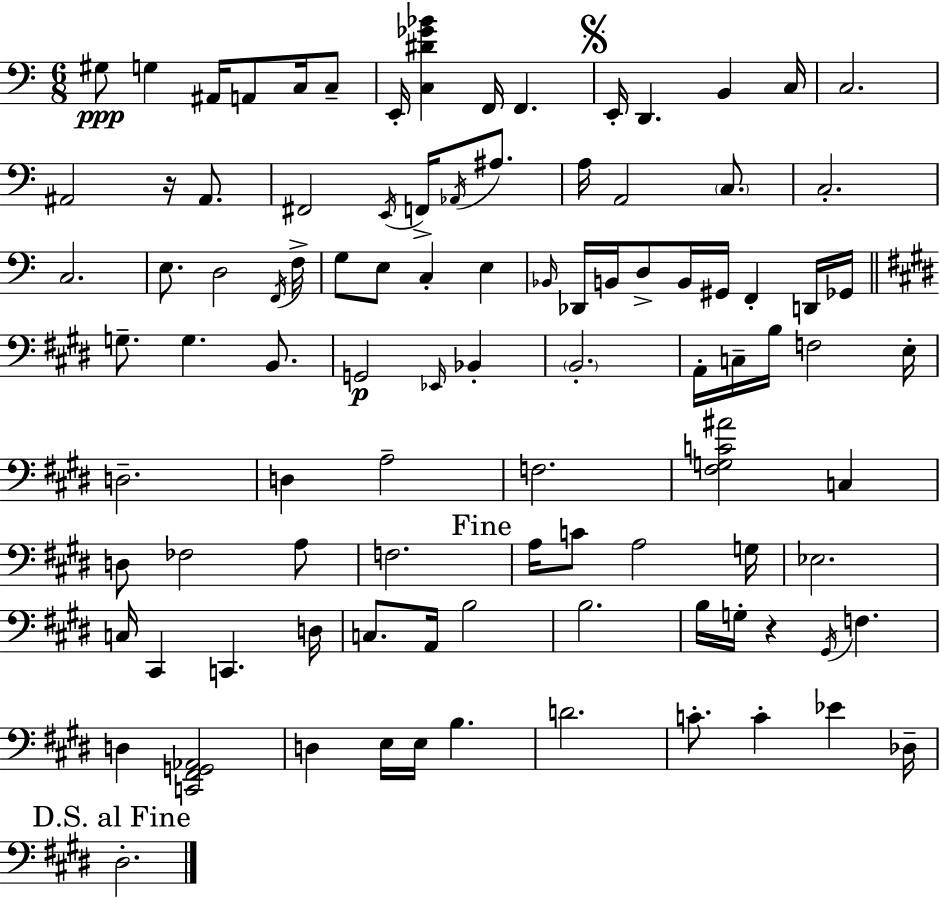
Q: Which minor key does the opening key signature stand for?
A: A minor